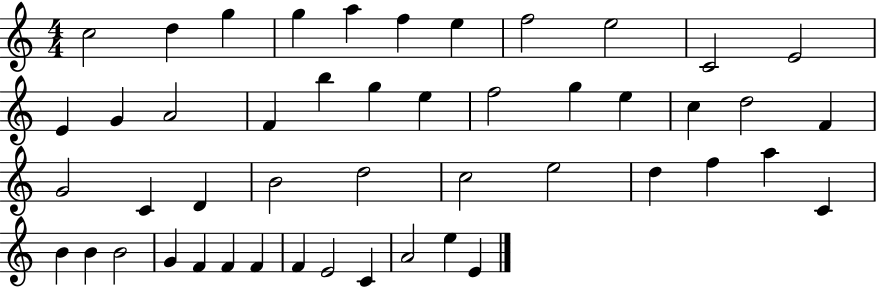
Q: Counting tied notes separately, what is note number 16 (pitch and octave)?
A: B5